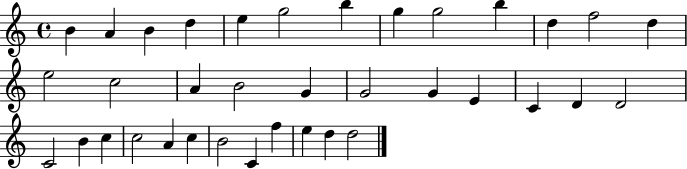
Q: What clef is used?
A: treble